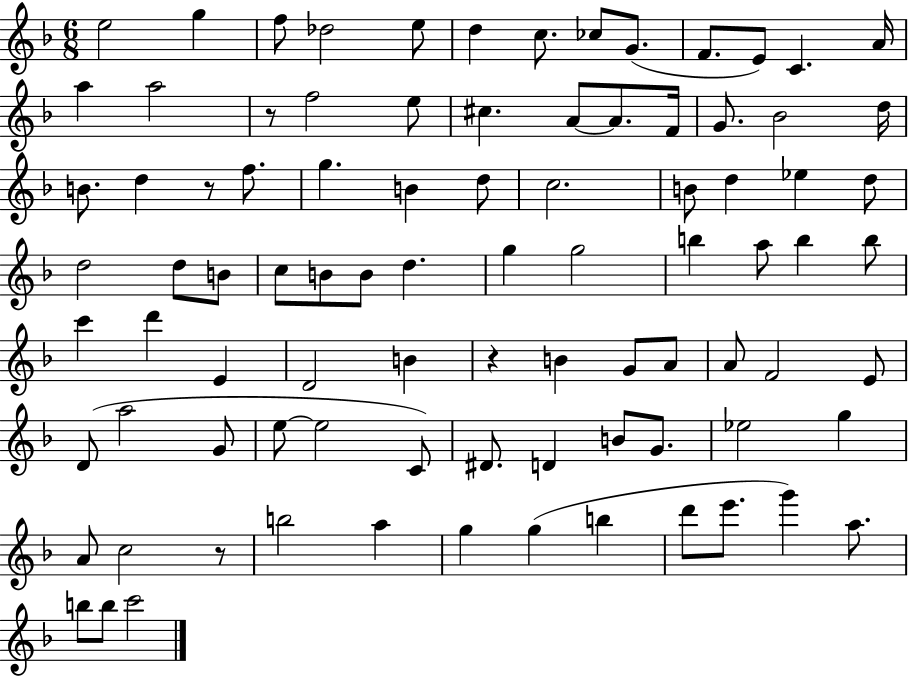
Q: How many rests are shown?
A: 4